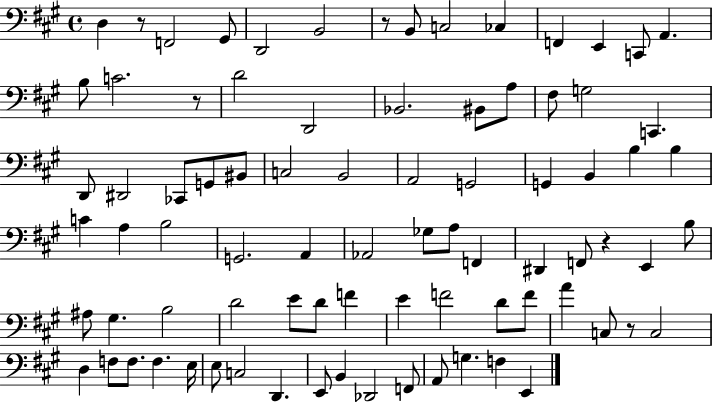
D3/q R/e F2/h G#2/e D2/h B2/h R/e B2/e C3/h Cb3/q F2/q E2/q C2/e A2/q. B3/e C4/h. R/e D4/h D2/h Bb2/h. B#2/e A3/e F#3/e G3/h C2/q. D2/e D#2/h Cb2/e G2/e B#2/e C3/h B2/h A2/h G2/h G2/q B2/q B3/q B3/q C4/q A3/q B3/h G2/h. A2/q Ab2/h Gb3/e A3/e F2/q D#2/q F2/e R/q E2/q B3/e A#3/e G#3/q. B3/h D4/h E4/e D4/e F4/q E4/q F4/h D4/e F4/e A4/q C3/e R/e C3/h D3/q F3/e F3/e. F3/q. E3/s E3/e C3/h D2/q. E2/e B2/q Db2/h F2/e A2/e G3/q. F3/q E2/q